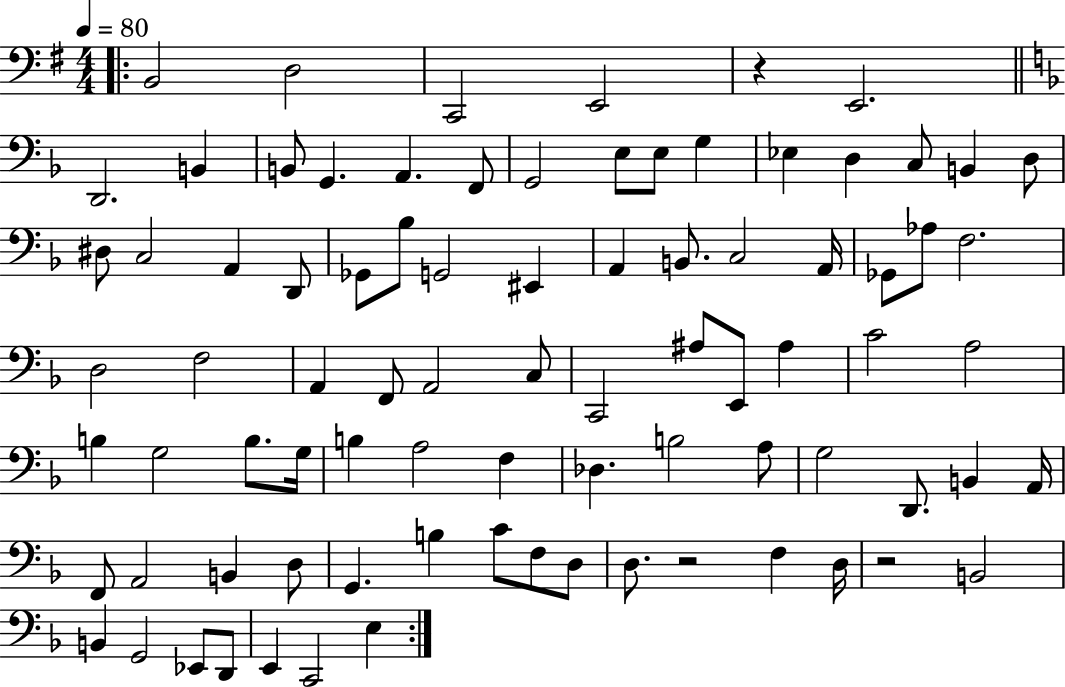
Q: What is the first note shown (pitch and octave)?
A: B2